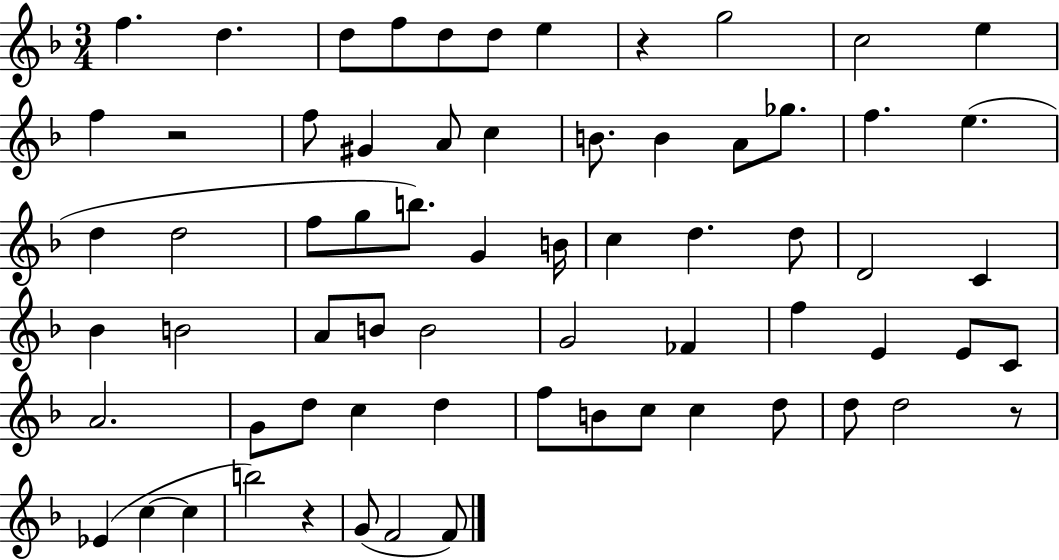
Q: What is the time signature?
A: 3/4